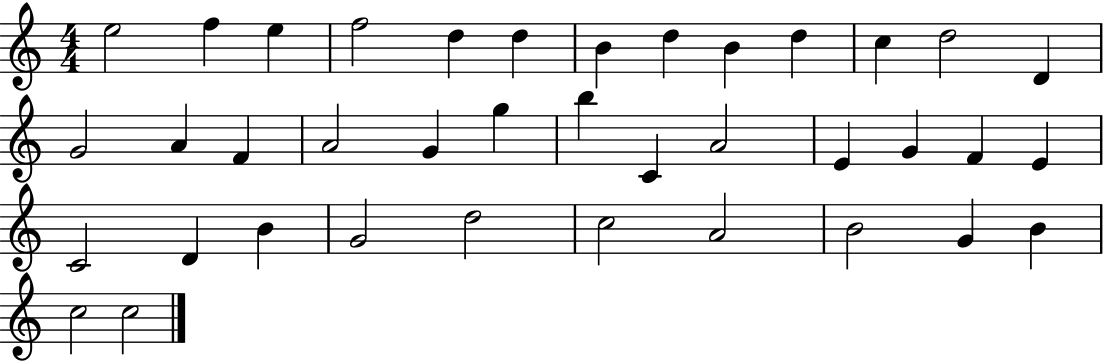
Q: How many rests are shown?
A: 0